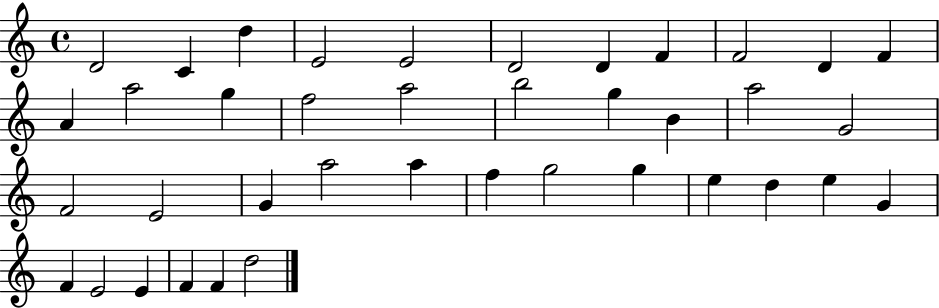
{
  \clef treble
  \time 4/4
  \defaultTimeSignature
  \key c \major
  d'2 c'4 d''4 | e'2 e'2 | d'2 d'4 f'4 | f'2 d'4 f'4 | \break a'4 a''2 g''4 | f''2 a''2 | b''2 g''4 b'4 | a''2 g'2 | \break f'2 e'2 | g'4 a''2 a''4 | f''4 g''2 g''4 | e''4 d''4 e''4 g'4 | \break f'4 e'2 e'4 | f'4 f'4 d''2 | \bar "|."
}